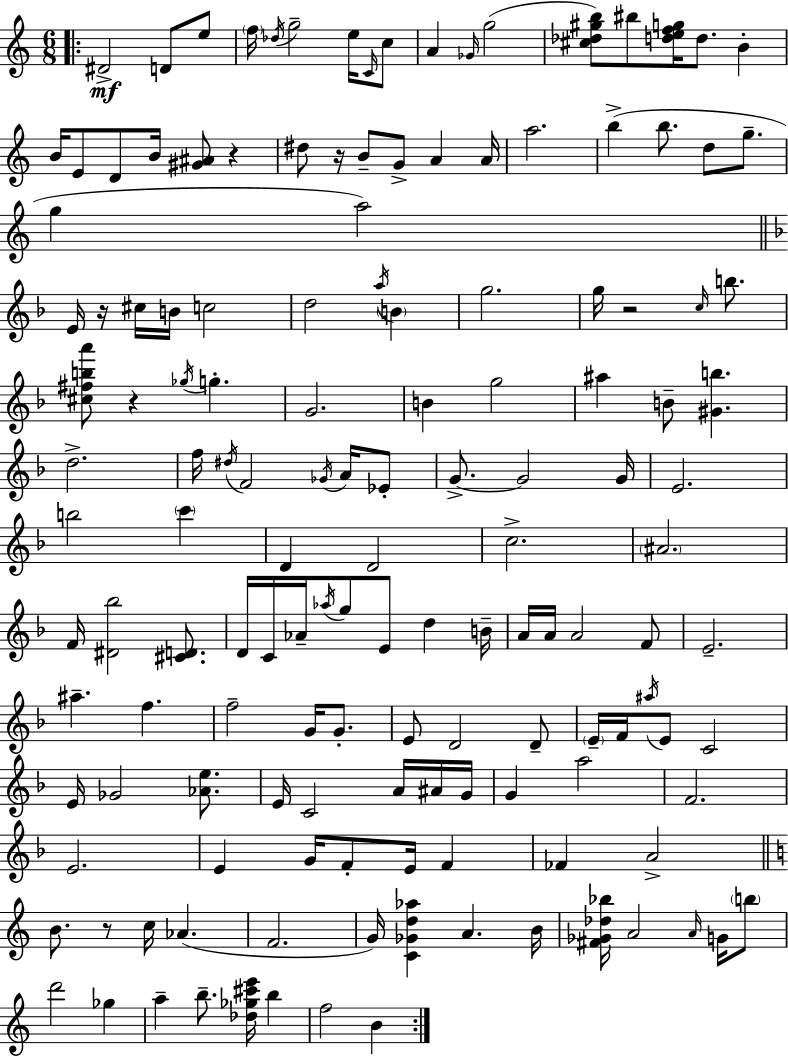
{
  \clef treble
  \numericTimeSignature
  \time 6/8
  \key c \major
  \repeat volta 2 { \bar ".|:" dis'2->\mf d'8 e''8 | \parenthesize f''16 \acciaccatura { des''16 } g''2-- e''16 \grace { c'16 } c''8 | a'4 \grace { ges'16 }( g''2 | <cis'' des'' gis'' b''>8) bis''8 <d'' e'' f'' g''>16 d''8. b'4-. | \break b'16 e'8 d'8 b'16 <gis' ais'>8 r4 | dis''8 r16 b'8-- g'8-> a'4 a'16 | a''2. | b''4->( b''8. d''8 g''8.-- | \break g''4 a''2) | \bar "||" \break \key d \minor e'16 r16 cis''16 b'16 c''2 | d''2 \acciaccatura { a''16 } \parenthesize b'4 | g''2. | g''16 r2 \grace { c''16 } b''8. | \break <cis'' fis'' b'' a'''>8 r4 \acciaccatura { ges''16 } g''4.-. | g'2. | b'4 g''2 | ais''4 b'8-- <gis' b''>4. | \break d''2.-> | f''16 \acciaccatura { dis''16 } f'2 \acciaccatura { ges'16 } a'16 ees'8-. | g'8.->~ g'2 g'16 | e'2. | \break b''2 \parenthesize c'''4 | d'4 d'2 | c''2.-> | \parenthesize ais'2. | \break f'16 <dis' bes''>2 <cis' d'>8. | d'16 c'16 aes'16-- \acciaccatura { aes''16 } g''8 e'8 d''4 b'16-- | a'16 a'16 a'2 f'8 | e'2.-- | \break ais''4.-- f''4. | f''2-- g'16 g'8.-. | e'8 d'2 d'8-- | \parenthesize e'16-- f'16 \acciaccatura { ais''16 } e'8 c'2 | \break e'16 ges'2 <aes' e''>8. | e'16 c'2 a'16 ais'16 g'16 | g'4 a''2 | f'2. | \break e'2. | e'4 g'16 f'8-. e'16 f'4 | fes'4 a'2-> | \bar "||" \break \key c \major b'8. r8 c''16 aes'4.( | f'2. | g'16) <c' ges' d'' aes''>4 a'4. b'16 | <fis' ges' des'' bes''>16 a'2 \grace { a'16 } g'16 \parenthesize b''8 | \break d'''2 ges''4 | a''4-- b''8.-- <des'' ges'' cis''' e'''>16 b''4 | f''2 b'4 | }
}